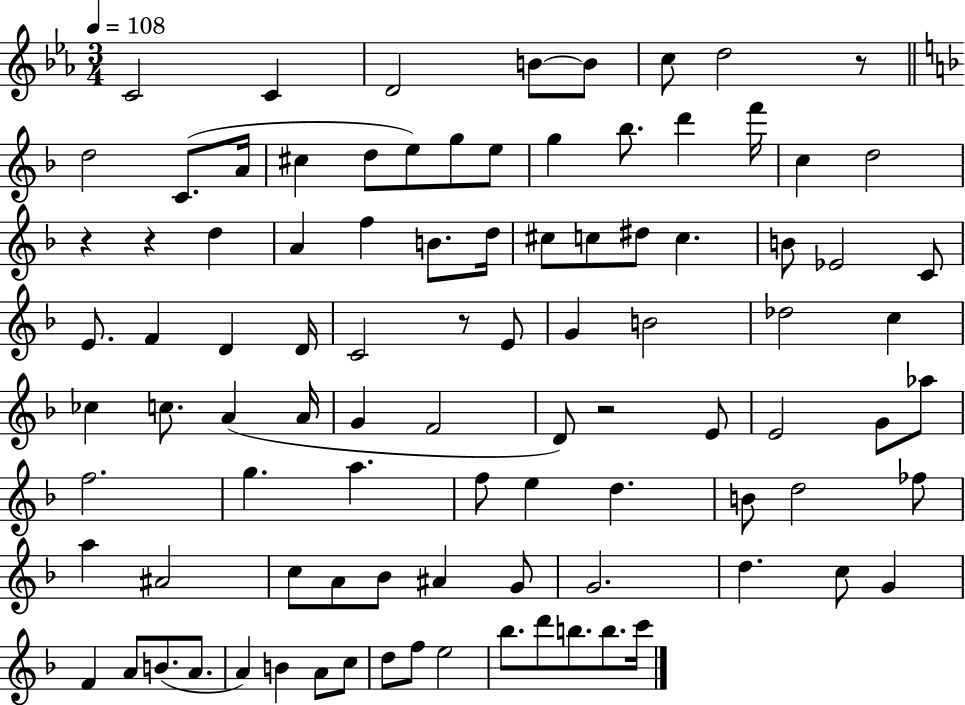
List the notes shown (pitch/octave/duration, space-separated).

C4/h C4/q D4/h B4/e B4/e C5/e D5/h R/e D5/h C4/e. A4/s C#5/q D5/e E5/e G5/e E5/e G5/q Bb5/e. D6/q F6/s C5/q D5/h R/q R/q D5/q A4/q F5/q B4/e. D5/s C#5/e C5/e D#5/e C5/q. B4/e Eb4/h C4/e E4/e. F4/q D4/q D4/s C4/h R/e E4/e G4/q B4/h Db5/h C5/q Cb5/q C5/e. A4/q A4/s G4/q F4/h D4/e R/h E4/e E4/h G4/e Ab5/e F5/h. G5/q. A5/q. F5/e E5/q D5/q. B4/e D5/h Fb5/e A5/q A#4/h C5/e A4/e Bb4/e A#4/q G4/e G4/h. D5/q. C5/e G4/q F4/q A4/e B4/e. A4/e. A4/q B4/q A4/e C5/e D5/e F5/e E5/h Bb5/e. D6/e B5/e. B5/e. C6/s